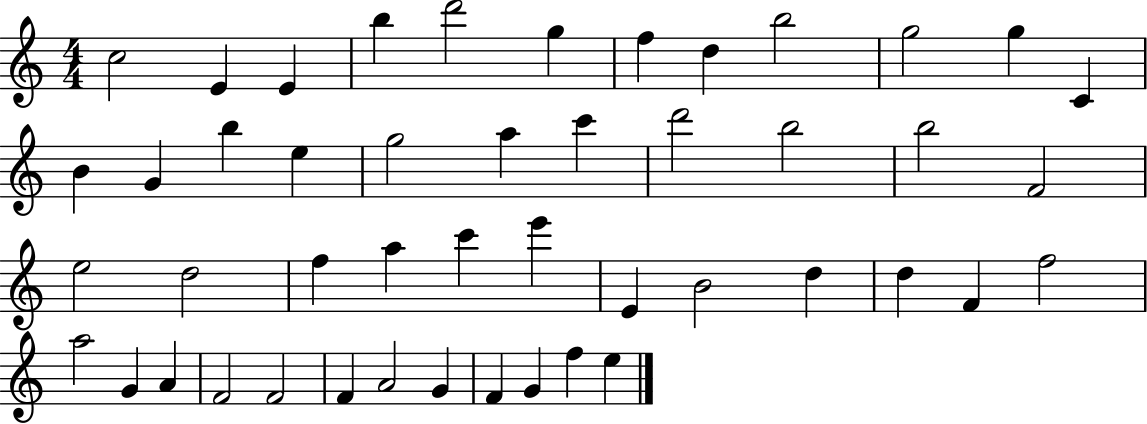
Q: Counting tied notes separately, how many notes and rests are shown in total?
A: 47